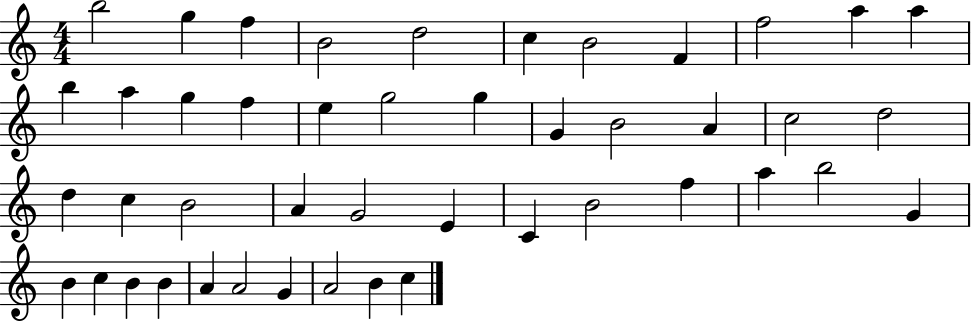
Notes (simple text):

B5/h G5/q F5/q B4/h D5/h C5/q B4/h F4/q F5/h A5/q A5/q B5/q A5/q G5/q F5/q E5/q G5/h G5/q G4/q B4/h A4/q C5/h D5/h D5/q C5/q B4/h A4/q G4/h E4/q C4/q B4/h F5/q A5/q B5/h G4/q B4/q C5/q B4/q B4/q A4/q A4/h G4/q A4/h B4/q C5/q